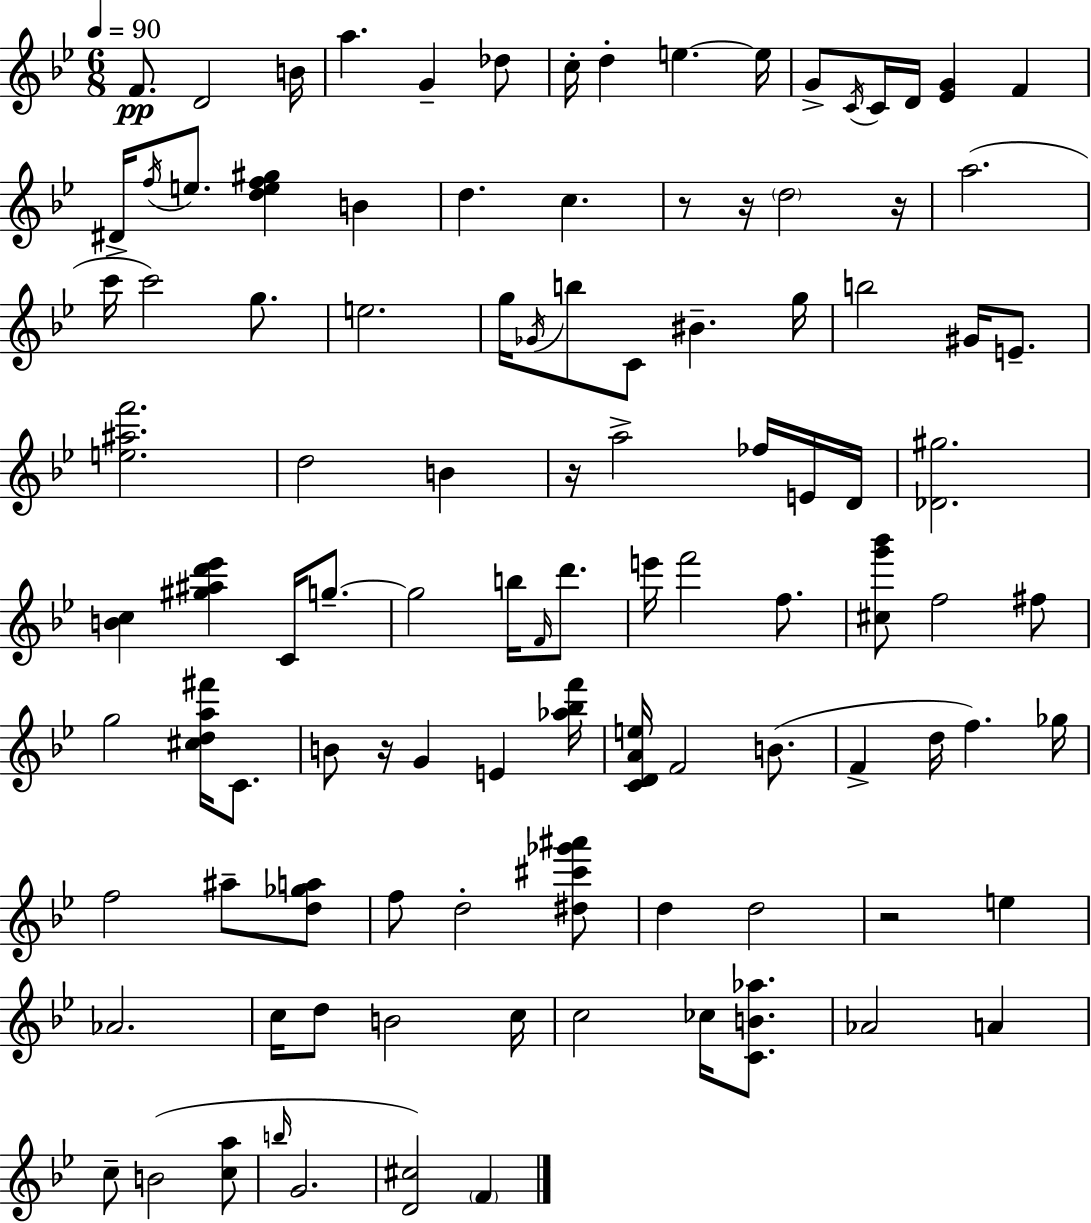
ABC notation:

X:1
T:
M:6/8
L:1/8
Q:1/4=90
K:Bb
!pp!F3/2 D4 =B/2 | a3 !tenuto!G2 _d | .c/2 .d2 =e3- =e/2 | !accent!G {/C/2} C/2 D/2 [EG]2 F2 |
!accent!^D/2 {/f/2} =e3/2 [=d=ef^g]2 =B2 | d3 c3 | z z/2 d4 z/2 | (a6 |
c'/2 c'4) g3/2 | =e6 | g/2 {/_G/2} =b C !tenuto!^B3 =g/2 | =b4 ^G/2 !tenuto!=E3/2 |
[=e^af']6 | d4 =B2 | z/2 !accent!a4 _f/2 =E/2 D/2 | [_D^g]6 |
[=Bc]2 [^g^ad'e']2 C/2 !tenuto!=g3/2- | g4 =b/2 {F/2} d'3/2 | =e'/2 f'4 f3/2 | [^cg'b'] f4 ^f |
g4 [^cda^f']/2 =C3/2 | =B z/2 G2 =E2 [_a_bf']/2 | [CDA=e]/2 F4 (=B3/2 | !accent!F2 d/2 f3) _g/2 |
f4 !tenuto!^a [d_g=a] | f .d4 [^d^c'_g'^a'] | d2 d4 | z4 =e2 |
_A6 | c/2 d =B4 c/2 | c4 _c/2 [=C=B_a]3/2 | _A4 =A2 |
!tenuto!c (=B4 [ca] | {=b/2} G6 | [D^c]4) F2 |]